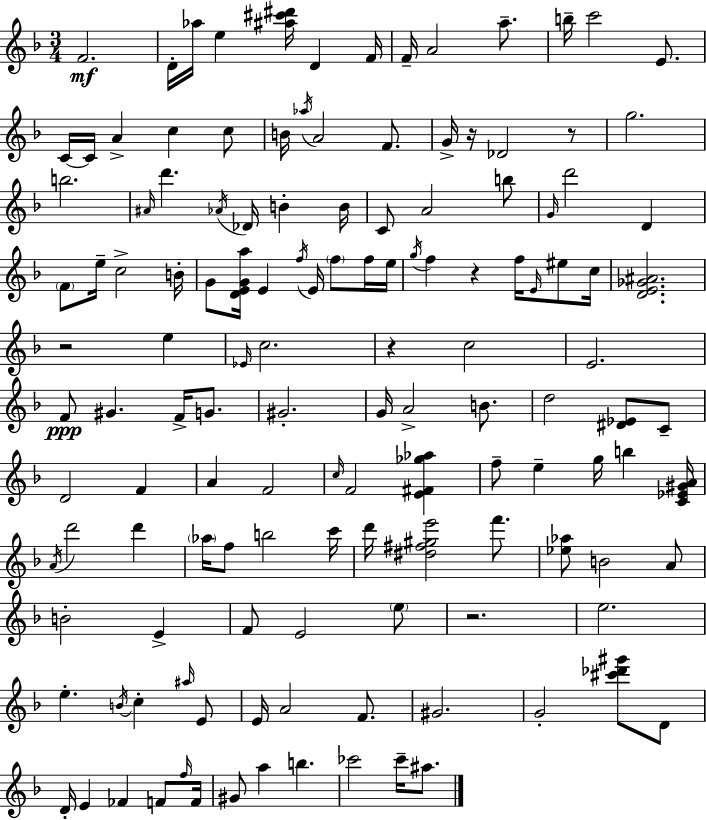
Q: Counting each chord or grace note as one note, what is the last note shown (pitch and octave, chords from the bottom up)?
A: A#5